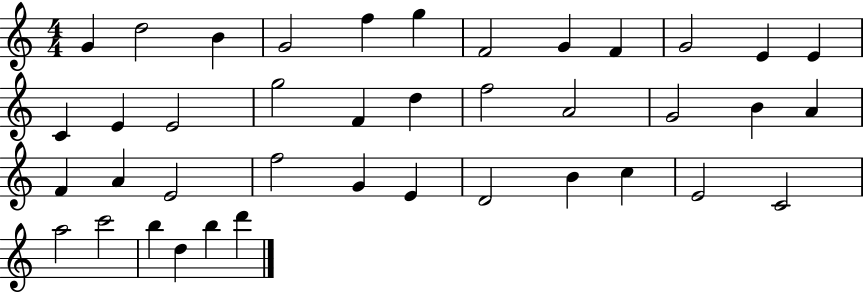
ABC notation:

X:1
T:
M:4/4
L:1/8
K:C
G2 d4 B2 | G4 f2 g2 | F4 G2 F2 | G4 E2 E2 |
C2 E2 E4 | g4 F2 d2 | f4 A4 | G4 B2 A2 |
F2 A2 E4 | f4 G2 E2 | D4 B2 c2 | E4 C4 |
a4 c'4 | b2 d2 b2 d'2 |]